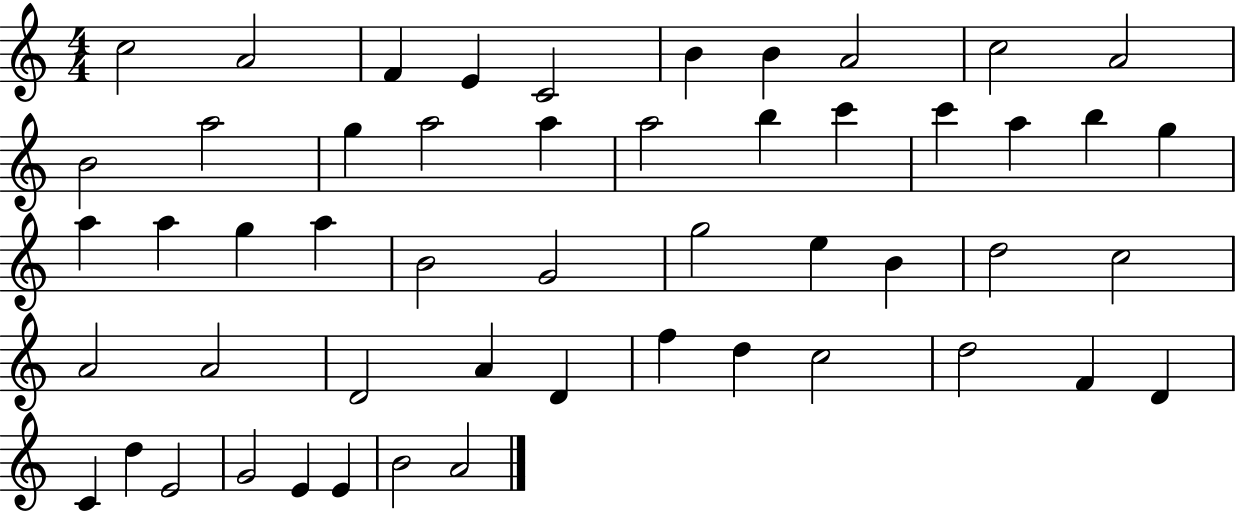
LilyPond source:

{
  \clef treble
  \numericTimeSignature
  \time 4/4
  \key c \major
  c''2 a'2 | f'4 e'4 c'2 | b'4 b'4 a'2 | c''2 a'2 | \break b'2 a''2 | g''4 a''2 a''4 | a''2 b''4 c'''4 | c'''4 a''4 b''4 g''4 | \break a''4 a''4 g''4 a''4 | b'2 g'2 | g''2 e''4 b'4 | d''2 c''2 | \break a'2 a'2 | d'2 a'4 d'4 | f''4 d''4 c''2 | d''2 f'4 d'4 | \break c'4 d''4 e'2 | g'2 e'4 e'4 | b'2 a'2 | \bar "|."
}